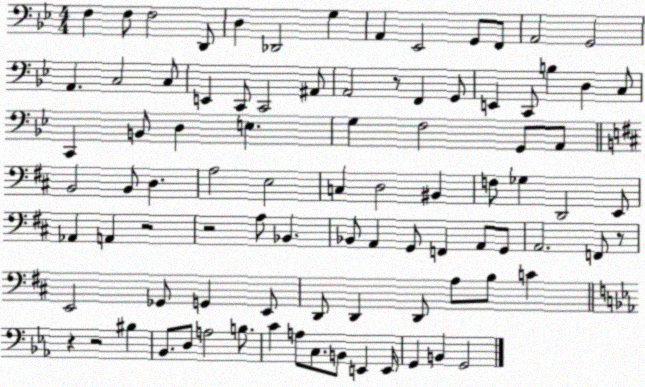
X:1
T:
M:4/4
L:1/8
K:Bb clef=bass
F,2 F, F,4 D,, | D,2 _D,,4 G,2 | A,,2 E,,4 G,, F,, | A,,4 G,,4 |
A,,3 C,4 C, | =E,,2 C,, C,,4 ^A,, | A,,4 z F,,2 G,, | =E,,2 C,, =B,2 D,2 C, |
C,,2 =B,, D,2 =E,3 | G,2 F,4 G,, A,, ||
K:D clef=bass
B,,4 B,, D,3 | A,4 E,4 | =C,2 D,4 ^B,,2 | =F, _G,2 D,,4 E,, |
_A,,2 =A,,2 z4 | z4 A, _B,,3 | _B,, A,,2 G,, =F,,2 A,, G,, | A,,6 =F,, z |
E,,4 _G,, =G,,2 E,, | D,, D,,2 D,, A, B, =C2 ||
K:Eb clef=bass
z2 z4 ^B,2 | B,,3/2 D, =A,4 =B,3/2 | C2 =A, C,3/2 =B,, =E,,2 =E,,/2 | G,,2 =B,,2 G,,4 |]